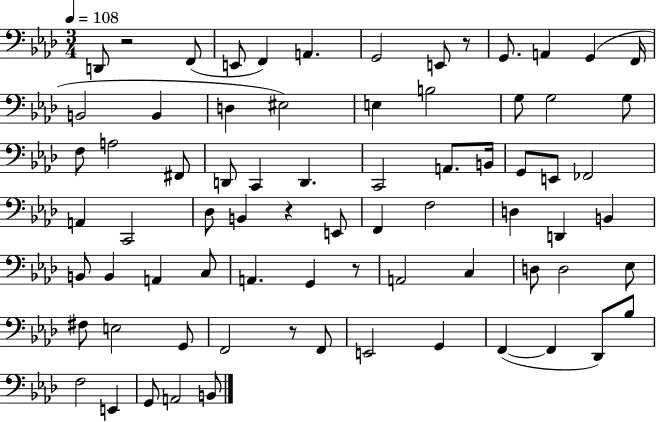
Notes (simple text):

D2/e R/h F2/e E2/e F2/q A2/q. G2/h E2/e R/e G2/e. A2/q G2/q F2/s B2/h B2/q D3/q E#3/h E3/q B3/h G3/e G3/h G3/e F3/e A3/h F#2/e D2/e C2/q D2/q. C2/h A2/e. B2/s G2/e E2/e Fb2/h A2/q C2/h Db3/e B2/q R/q E2/e F2/q F3/h D3/q D2/q B2/q B2/e B2/q A2/q C3/e A2/q. G2/q R/e A2/h C3/q D3/e D3/h Eb3/e F#3/e E3/h G2/e F2/h R/e F2/e E2/h G2/q F2/q F2/q Db2/e Bb3/e F3/h E2/q G2/e A2/h B2/e